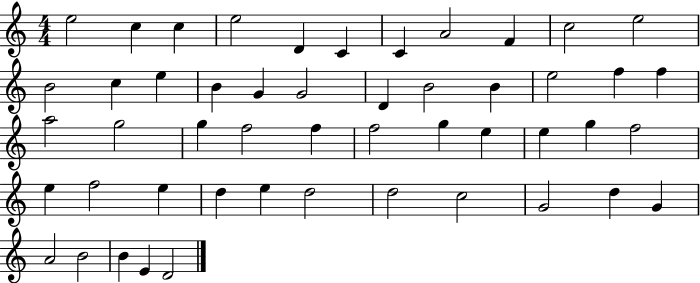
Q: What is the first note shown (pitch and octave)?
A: E5